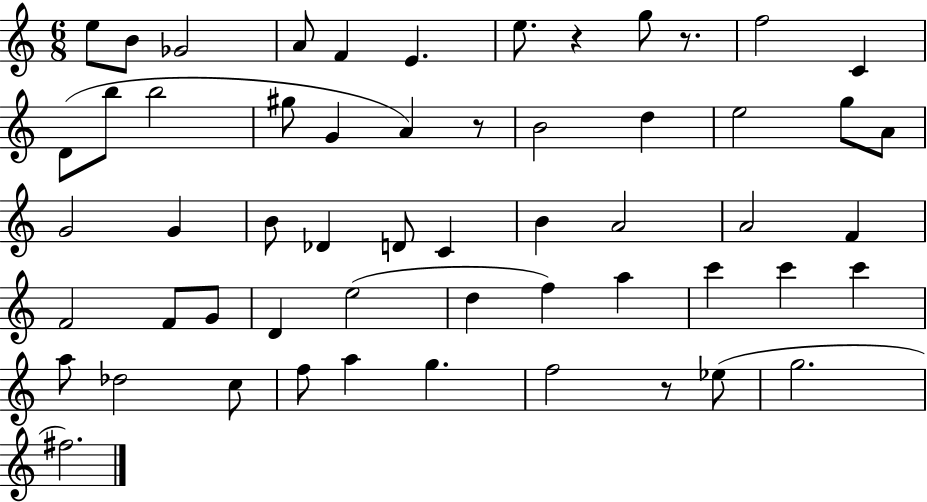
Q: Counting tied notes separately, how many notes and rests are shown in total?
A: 56